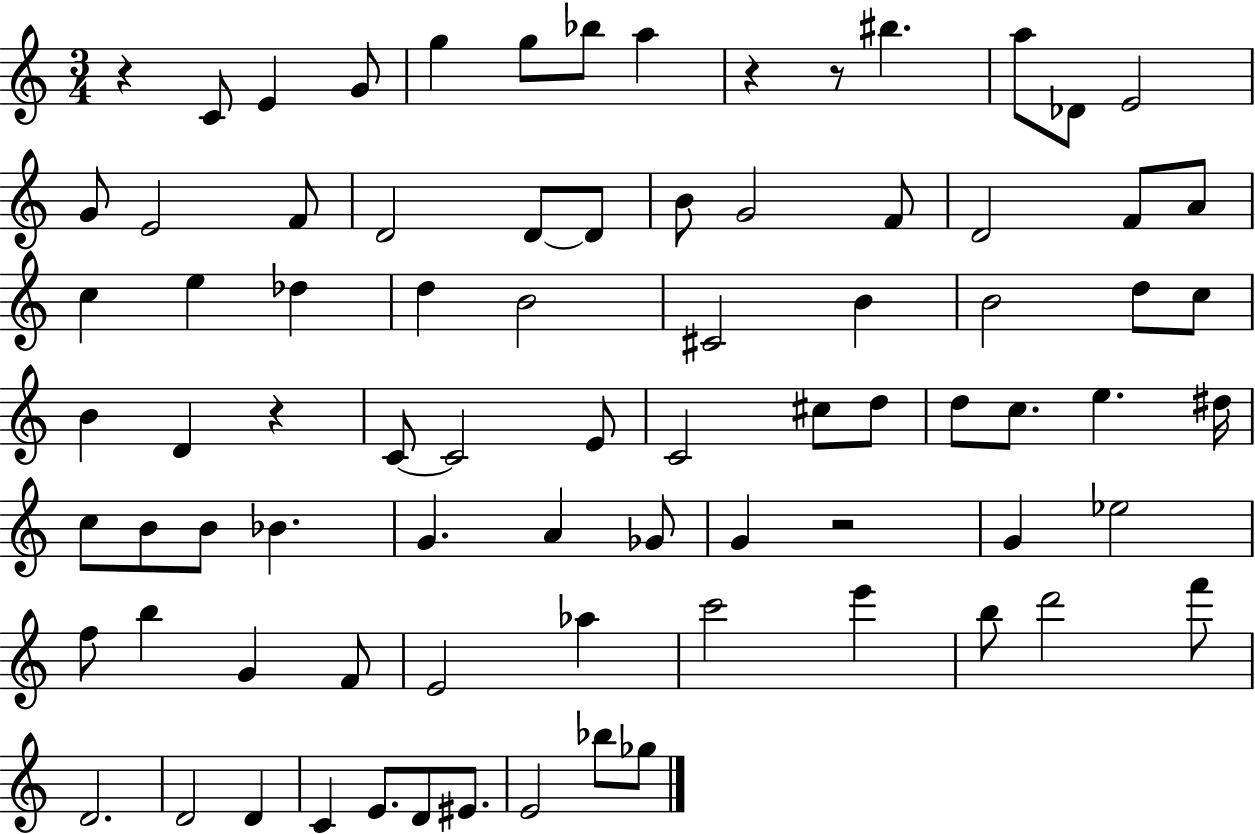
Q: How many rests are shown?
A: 5